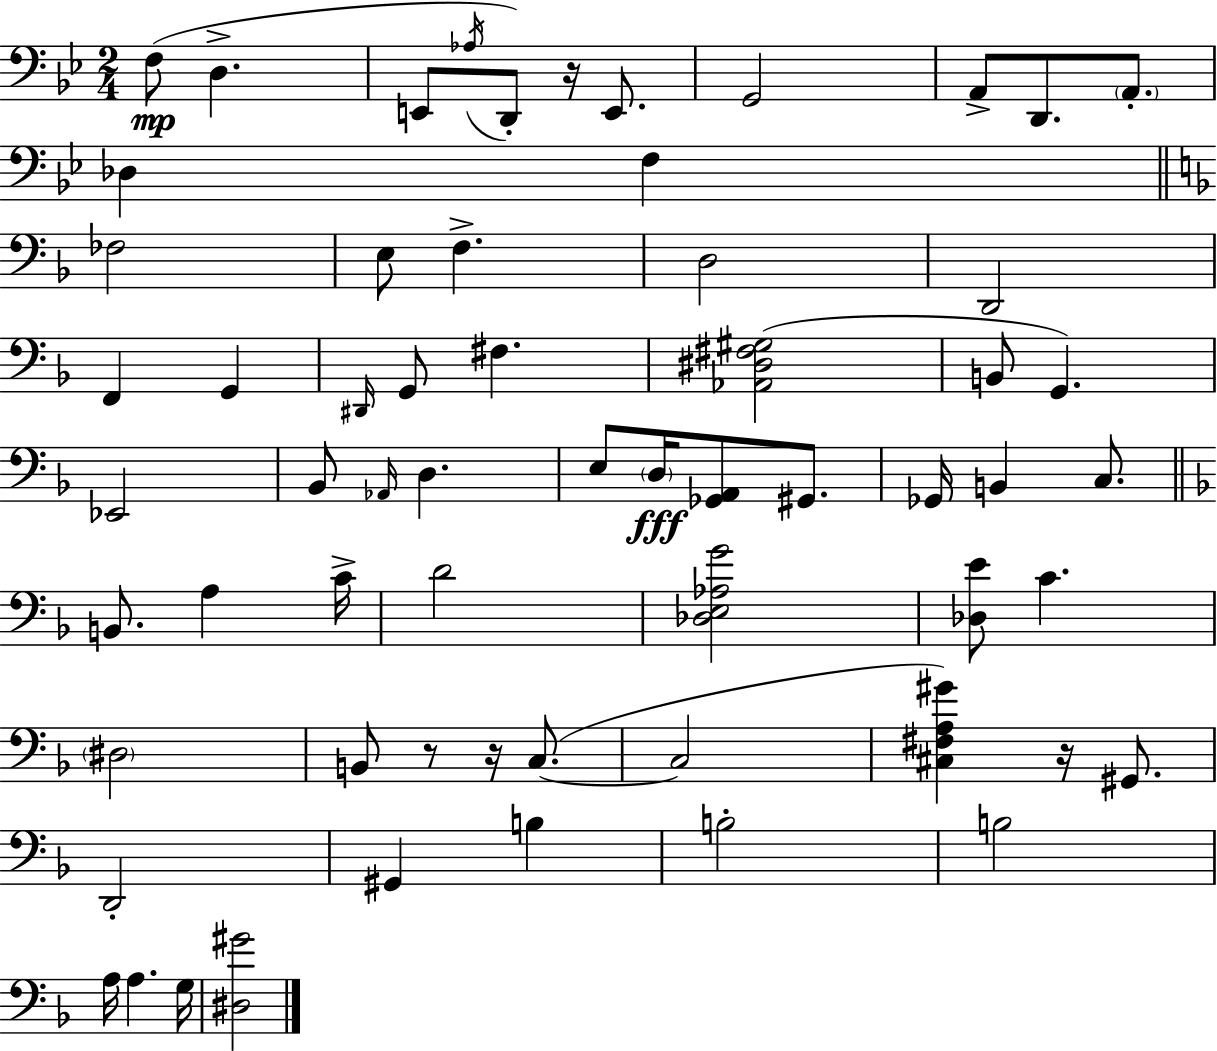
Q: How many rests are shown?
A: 4